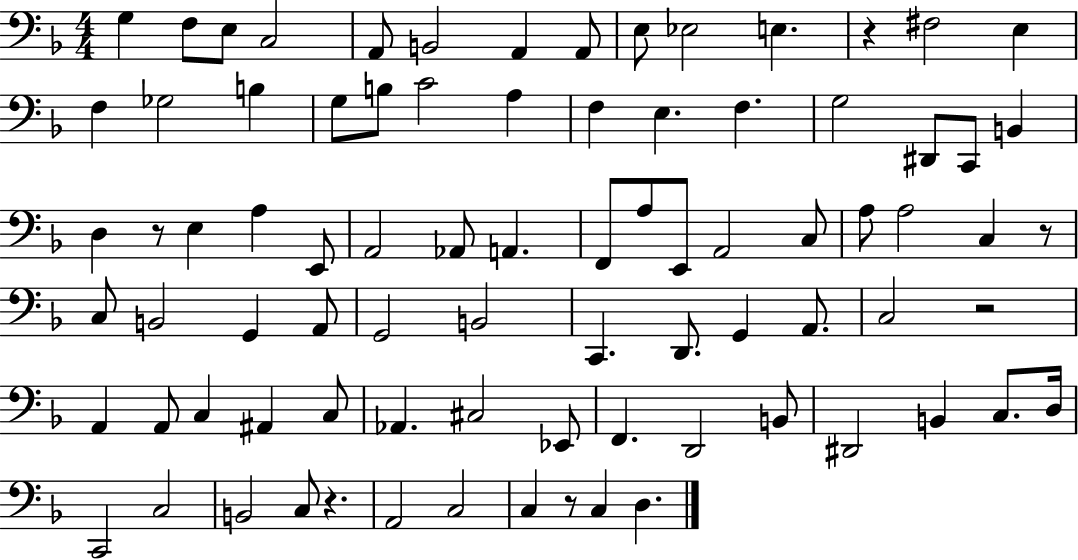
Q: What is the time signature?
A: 4/4